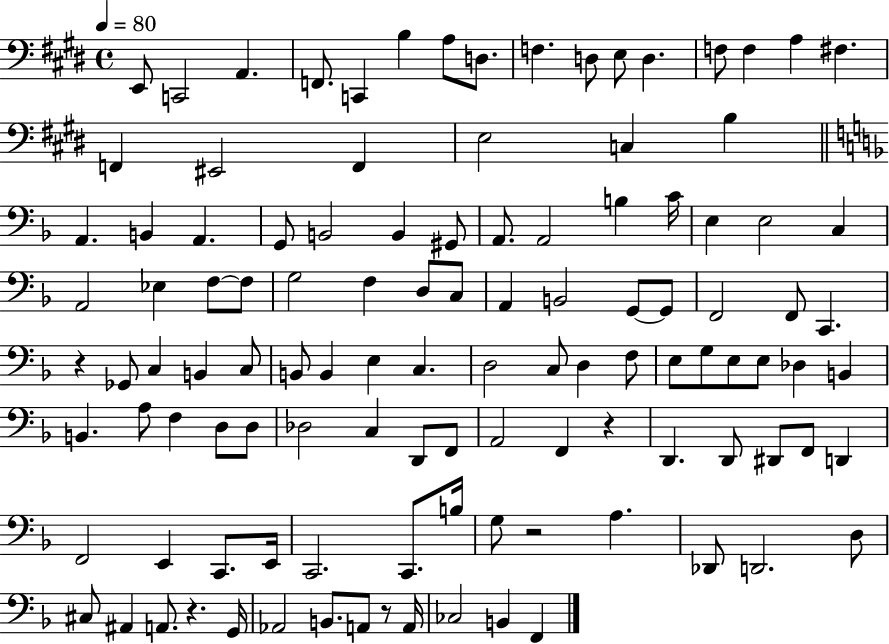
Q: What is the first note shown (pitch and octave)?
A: E2